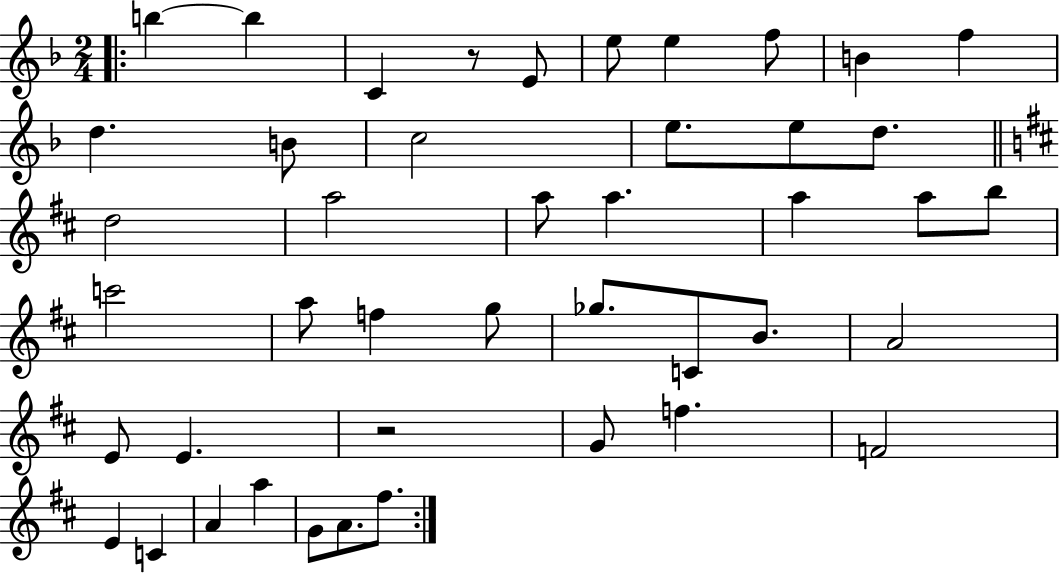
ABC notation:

X:1
T:
M:2/4
L:1/8
K:F
|: =b2- =b2 | C2 z E | e e2 f | =B2 f2 |
d3 =B | c4 | e3/2 e d3/2 ||
K:Bm
d4 | a4 | a a3 | a2 a b |
=c'4 | a =f2 g | _g3/2 =C B3/2 | A4 |
E E3 | z4 | G =f3 | =F4 |
E2 =C2 | A2 a2 | G A3/2 f3/2 :|